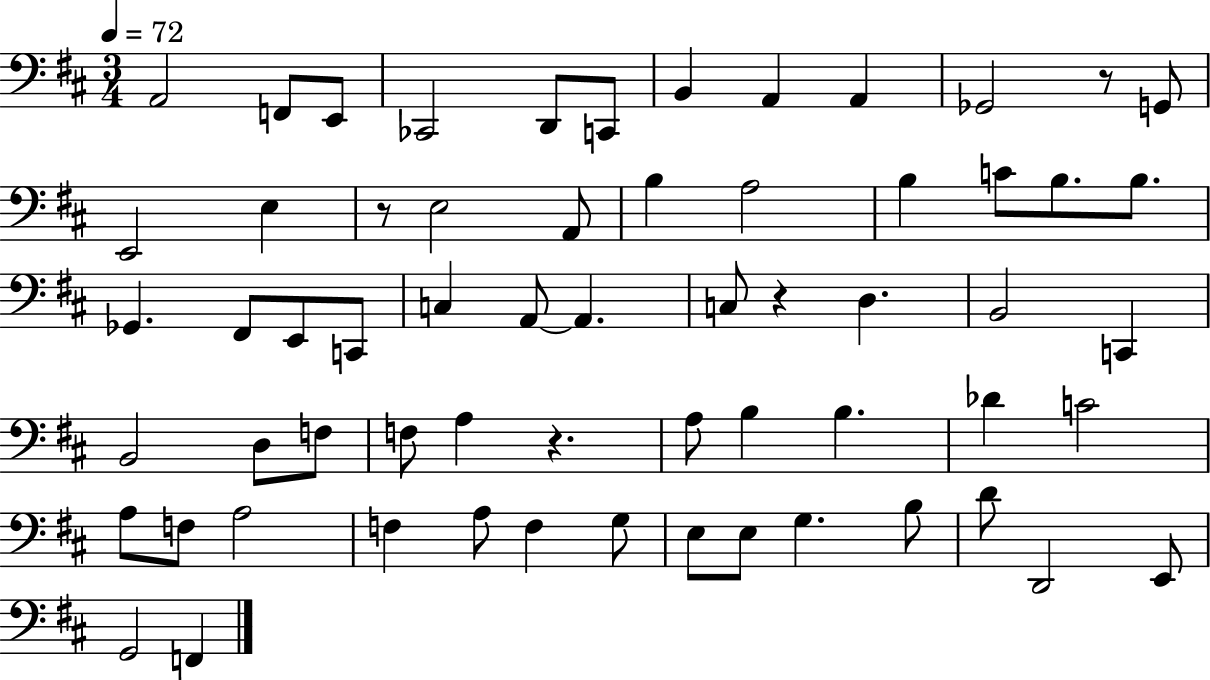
X:1
T:
M:3/4
L:1/8
Q:1/4=72
K:D clef=bass
A,,4 =F,, E,, | _C,,4 D,, =C,, | B,,2 A,,2 A,,2 | _G,,4 z =G,, |
E,,4 E,2 | z E,4 A,, | B,2 A,4 | B,2 =C B,3/2 B,3/2 |
_G,,3 F,, E,, =C,, | =C,2 A,,- A,,3 | =C, z2 D,3 | B,,4 =C,,2 |
B,,4 D, =F, | =F, A,2 z3 | A, B,2 B,3 | _D2 =C4 |
A, =F, A,4 | =F,2 A, =F,2 G, | E, E, G,3 B, | D D,,4 E,, |
G,,4 =F,,2 |]